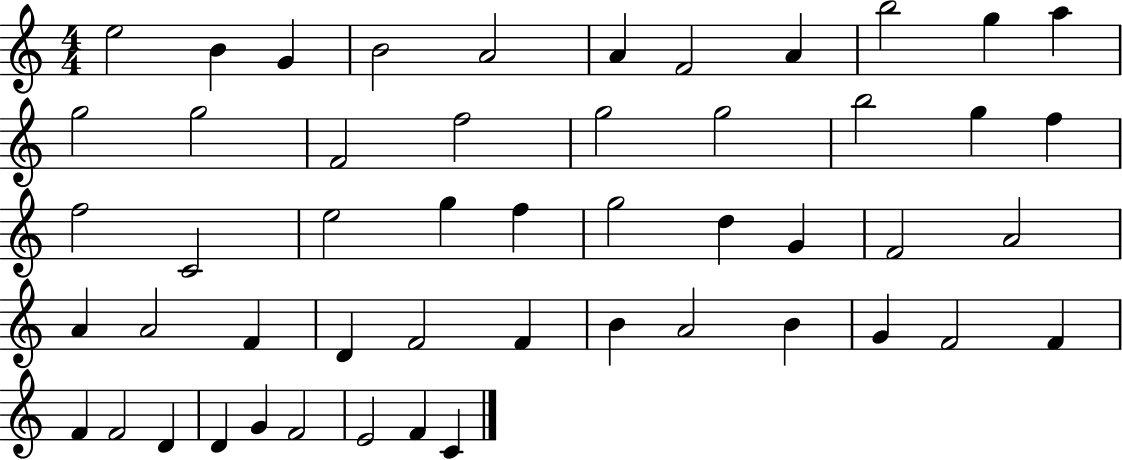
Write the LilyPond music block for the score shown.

{
  \clef treble
  \numericTimeSignature
  \time 4/4
  \key c \major
  e''2 b'4 g'4 | b'2 a'2 | a'4 f'2 a'4 | b''2 g''4 a''4 | \break g''2 g''2 | f'2 f''2 | g''2 g''2 | b''2 g''4 f''4 | \break f''2 c'2 | e''2 g''4 f''4 | g''2 d''4 g'4 | f'2 a'2 | \break a'4 a'2 f'4 | d'4 f'2 f'4 | b'4 a'2 b'4 | g'4 f'2 f'4 | \break f'4 f'2 d'4 | d'4 g'4 f'2 | e'2 f'4 c'4 | \bar "|."
}